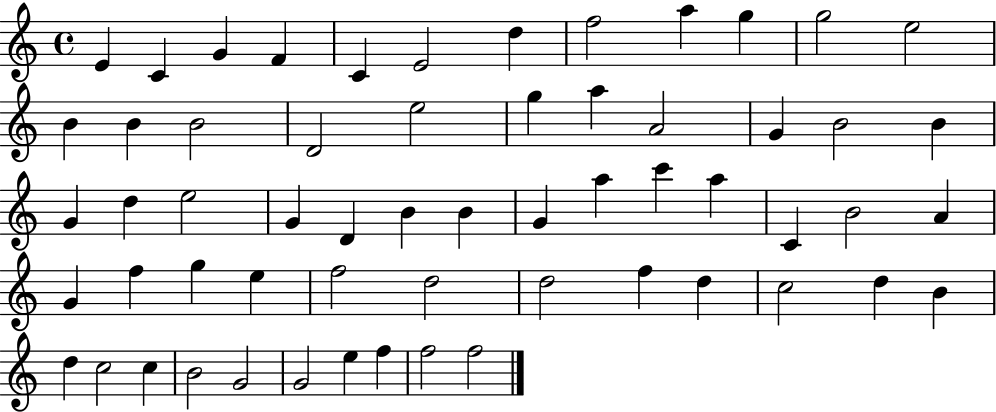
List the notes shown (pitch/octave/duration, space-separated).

E4/q C4/q G4/q F4/q C4/q E4/h D5/q F5/h A5/q G5/q G5/h E5/h B4/q B4/q B4/h D4/h E5/h G5/q A5/q A4/h G4/q B4/h B4/q G4/q D5/q E5/h G4/q D4/q B4/q B4/q G4/q A5/q C6/q A5/q C4/q B4/h A4/q G4/q F5/q G5/q E5/q F5/h D5/h D5/h F5/q D5/q C5/h D5/q B4/q D5/q C5/h C5/q B4/h G4/h G4/h E5/q F5/q F5/h F5/h